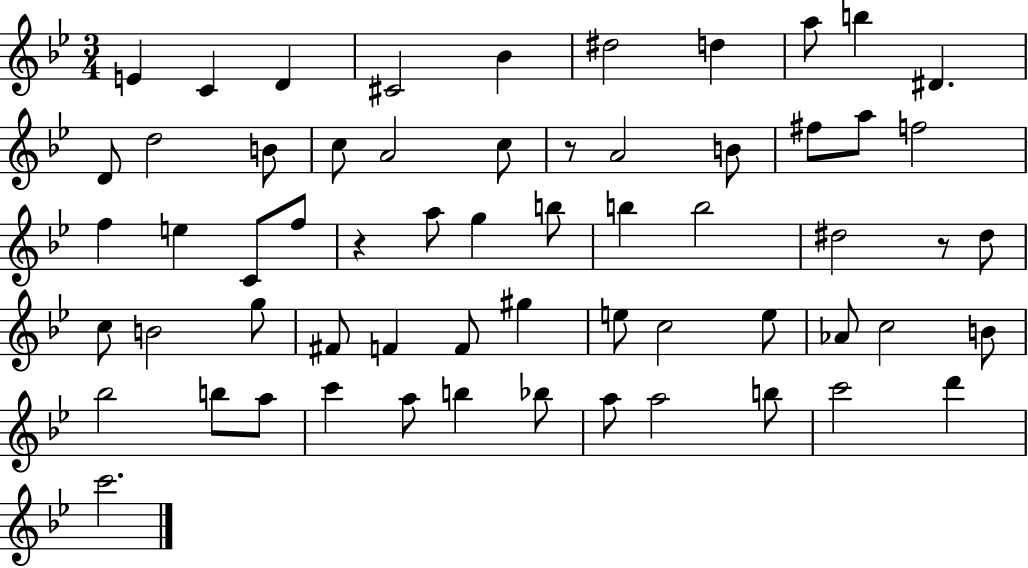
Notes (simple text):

E4/q C4/q D4/q C#4/h Bb4/q D#5/h D5/q A5/e B5/q D#4/q. D4/e D5/h B4/e C5/e A4/h C5/e R/e A4/h B4/e F#5/e A5/e F5/h F5/q E5/q C4/e F5/e R/q A5/e G5/q B5/e B5/q B5/h D#5/h R/e D#5/e C5/e B4/h G5/e F#4/e F4/q F4/e G#5/q E5/e C5/h E5/e Ab4/e C5/h B4/e Bb5/h B5/e A5/e C6/q A5/e B5/q Bb5/e A5/e A5/h B5/e C6/h D6/q C6/h.